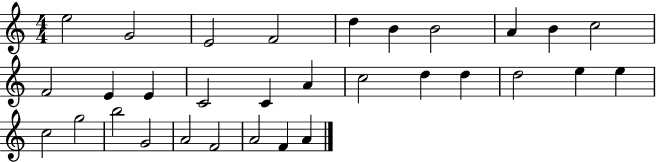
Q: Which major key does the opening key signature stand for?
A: C major